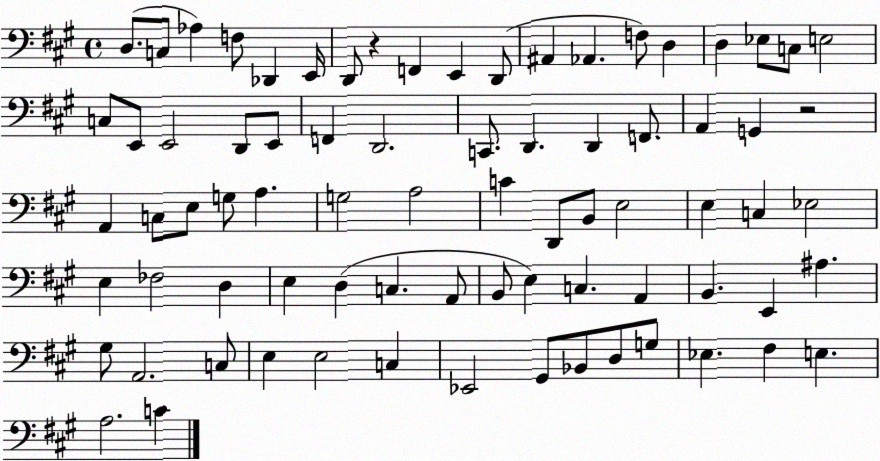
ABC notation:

X:1
T:
M:C
L:1/8
K:A clef=bass
(D,3/2 =C, _A,2) =F, _D,,2 E,,/2 | D,, z2 =F,,2 E,,2 (D,, | ^A,,2 _A,,3 =F,) D,2 | D,2 _E, =C, =E,4 |
=C, E,, E,,4 D,, E,, | =F,,2 D,,6 | =C,,3/2 D,,3 D,,2 =F,,3/2 | A,,2 =G,,2 z4 |
A,,2 =C, E, =G, A,3 | =G,4 A,4 | =C2 D,, B,, E,4 | E,2 =C,2 _E,4 |
E,2 _F,4 D,2 | E,2 (D,2 =C,3 A,, | B,, E,2) =C,3 A,,2 | B,,3 E,,2 ^A,3 |
G, A,,6 =C, | E,2 E,4 =C,2 | _E,,4 G,, _B,, D, =G, | _E,3 F,2 =E,3 |
A,6 =C2 |]